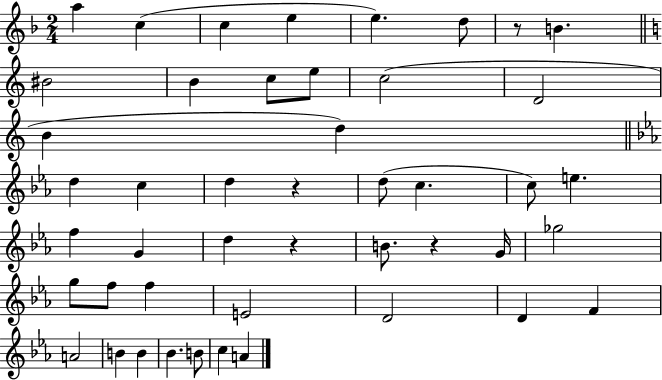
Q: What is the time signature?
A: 2/4